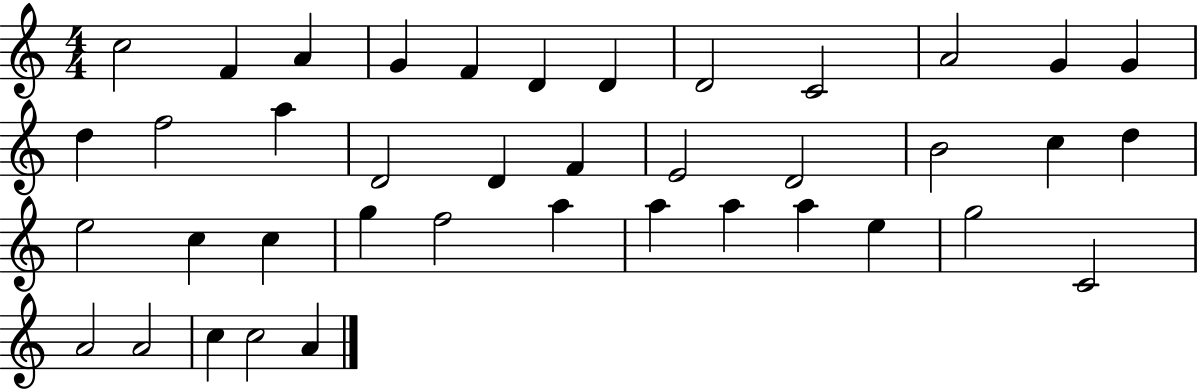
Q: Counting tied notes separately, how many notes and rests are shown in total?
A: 40